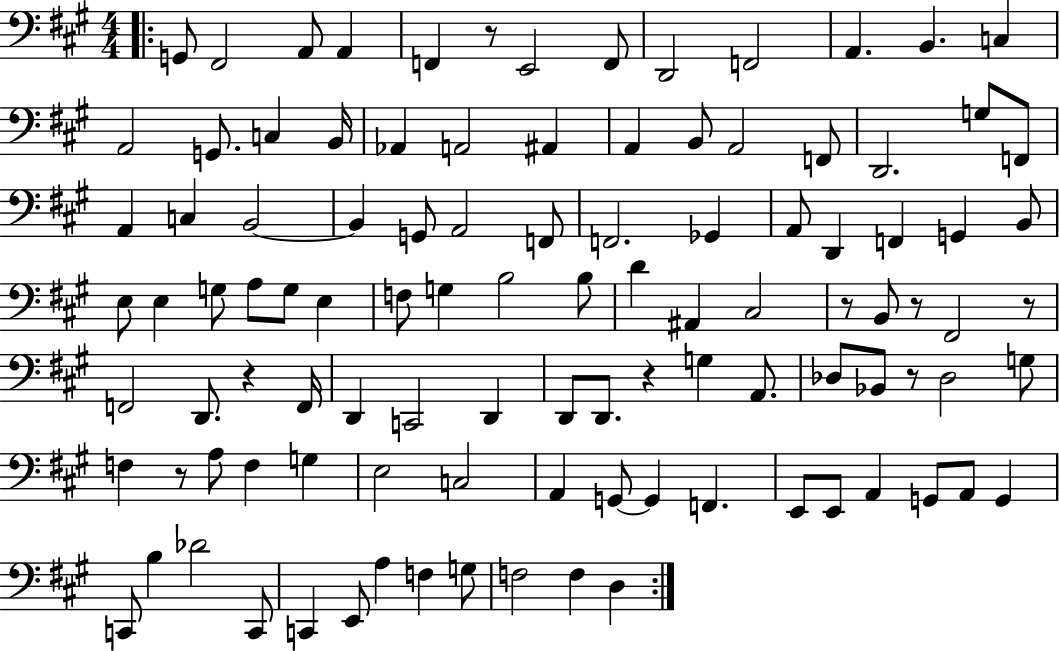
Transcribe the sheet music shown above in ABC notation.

X:1
T:
M:4/4
L:1/8
K:A clef=bass
|: =G,, F,,4 A,, A,,2 | =F,,2 z E,,4 =F,, | D,,4 =F,,4 | A,,3 B,,3 =C,2 |
A,,4 =G,,3/2 =C,2 B,,/2 | _A,,2 =A,,4 ^A,,2 | A,,2 B,, A,,4 =F,, | D,,6 =G, =F,, |
A,,2 =C,2 B,,4- | B,,2 =G,, A,,4 =F,, | =F,,6 _G,,2 | A,, D,,2 =F,,2 =G,,2 B,, |
E, E,2 =G, A, =G, E,2 | =F, =G,2 B,4 B, | D2 ^A,,2 C,4 | z B,, z F,,4 z |
=F,,4 D,,3/2 z2 =F,,/2 | D,,2 =C,,4 D,,2 | D,, D,,3/2 z2 =G,2 A,,3/2 | _D, _B,, z _D,4 =G, |
=F,2 z A, =F,2 =G,2 | E,4 =C,4 | A,,2 =G,,- =G,,2 =F,,3 | E,, E,, A,,2 =G,, A,, =G,,2 |
=C,, B,2 _D4 =C,, | =C,,2 E,, A,2 =F,2 =G, | =F,4 =F,2 D,2 :|